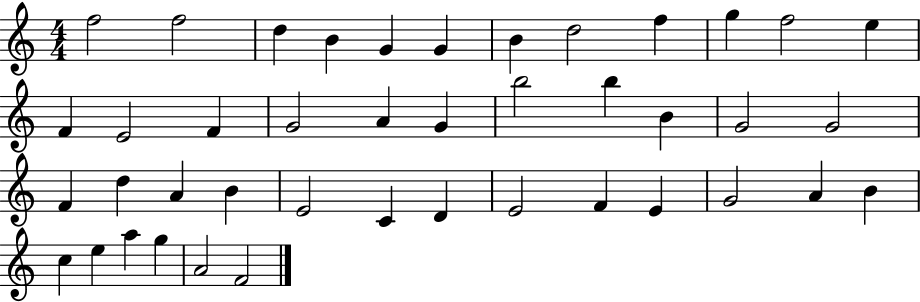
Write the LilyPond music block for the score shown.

{
  \clef treble
  \numericTimeSignature
  \time 4/4
  \key c \major
  f''2 f''2 | d''4 b'4 g'4 g'4 | b'4 d''2 f''4 | g''4 f''2 e''4 | \break f'4 e'2 f'4 | g'2 a'4 g'4 | b''2 b''4 b'4 | g'2 g'2 | \break f'4 d''4 a'4 b'4 | e'2 c'4 d'4 | e'2 f'4 e'4 | g'2 a'4 b'4 | \break c''4 e''4 a''4 g''4 | a'2 f'2 | \bar "|."
}